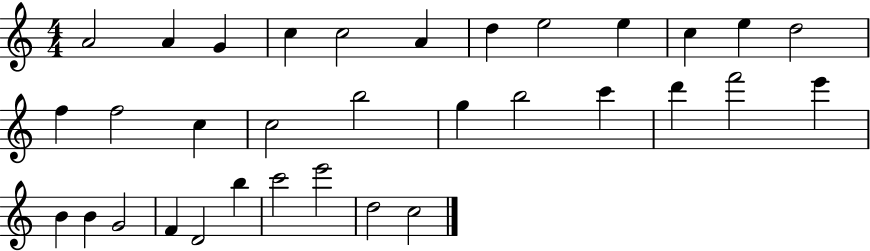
X:1
T:
M:4/4
L:1/8
K:C
A4 A2 G2 | c2 c4 A2 | d2 e4 e2 | c2 e2 d4 |
f2 f4 c2 | c4 b4 | g2 b4 c'2 | d'2 f'4 e'2 |
B2 B2 G4 | F2 D4 b2 | c'4 e'4 | d4 c4 |]